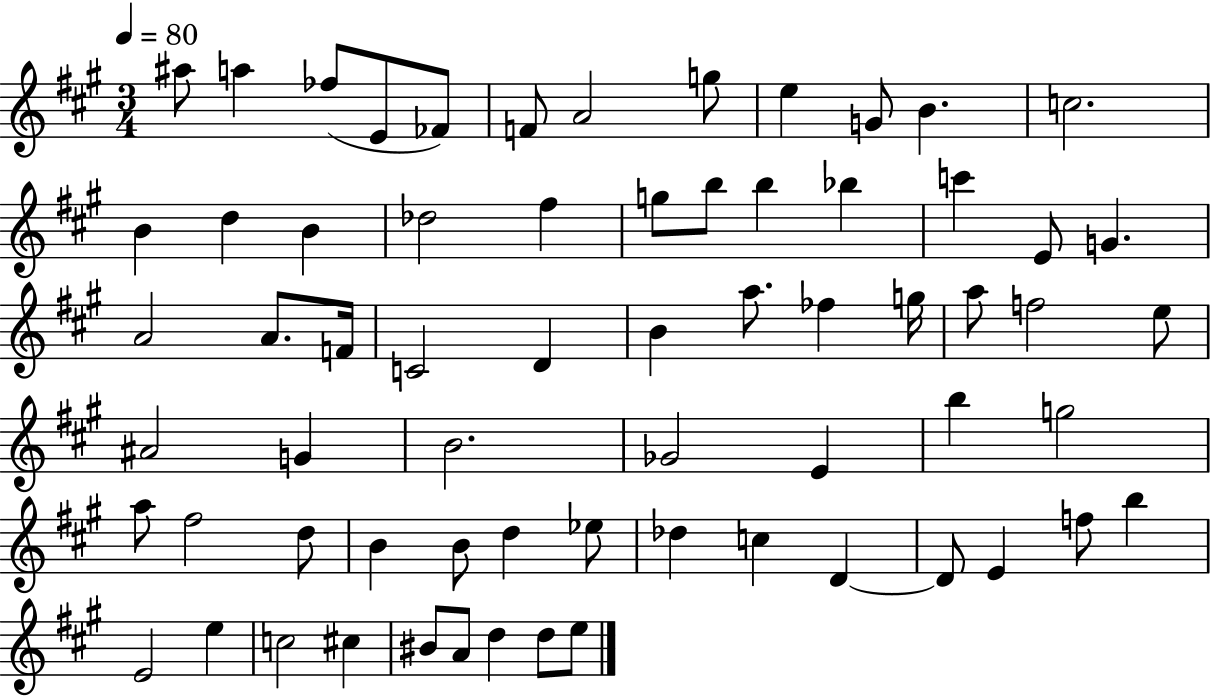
{
  \clef treble
  \numericTimeSignature
  \time 3/4
  \key a \major
  \tempo 4 = 80
  ais''8 a''4 fes''8( e'8 fes'8) | f'8 a'2 g''8 | e''4 g'8 b'4. | c''2. | \break b'4 d''4 b'4 | des''2 fis''4 | g''8 b''8 b''4 bes''4 | c'''4 e'8 g'4. | \break a'2 a'8. f'16 | c'2 d'4 | b'4 a''8. fes''4 g''16 | a''8 f''2 e''8 | \break ais'2 g'4 | b'2. | ges'2 e'4 | b''4 g''2 | \break a''8 fis''2 d''8 | b'4 b'8 d''4 ees''8 | des''4 c''4 d'4~ | d'8 e'4 f''8 b''4 | \break e'2 e''4 | c''2 cis''4 | bis'8 a'8 d''4 d''8 e''8 | \bar "|."
}